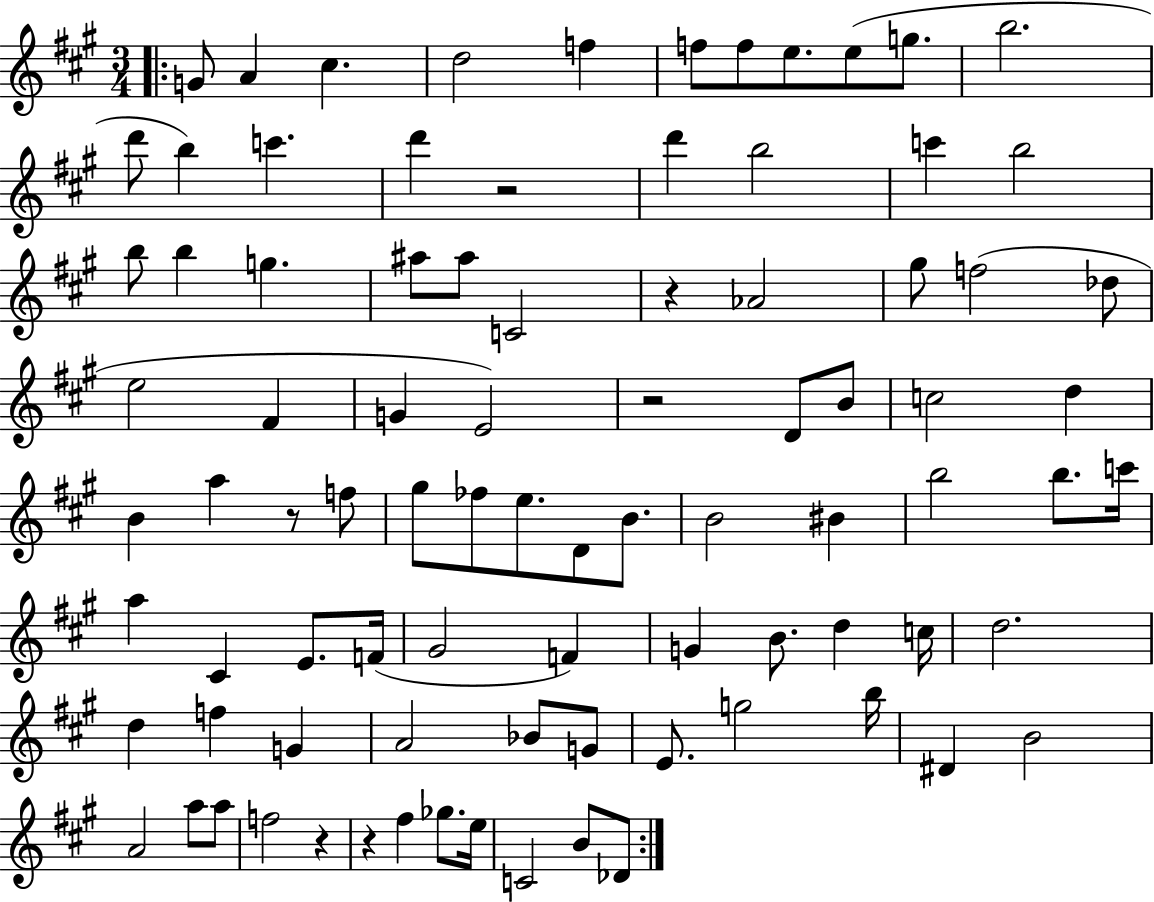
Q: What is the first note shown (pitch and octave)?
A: G4